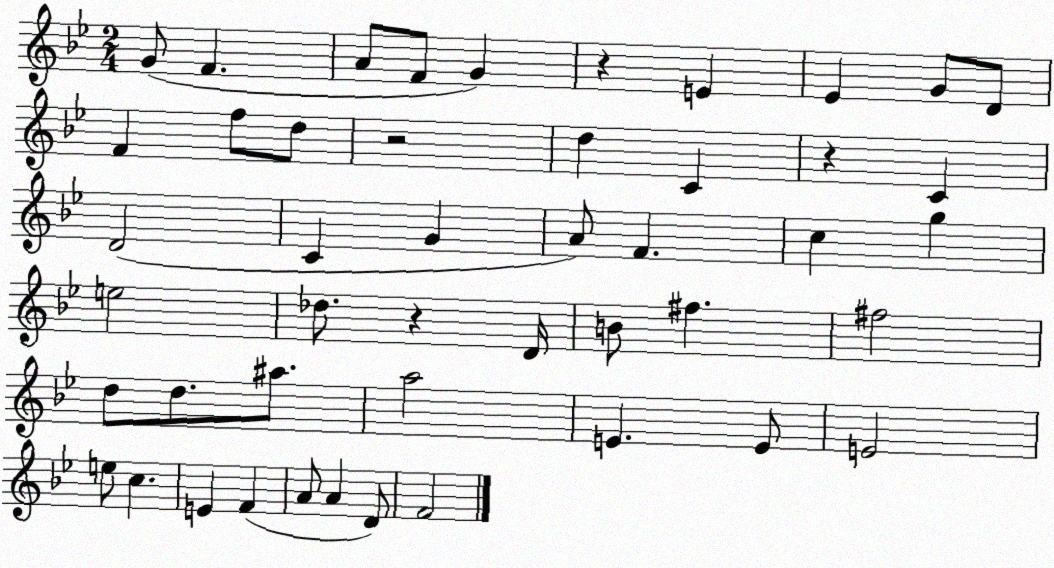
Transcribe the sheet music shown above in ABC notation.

X:1
T:
M:2/4
L:1/8
K:Bb
(G F3 | A F G2) | z2 =E2 | E2 G D |
F2 f d | z4 | d2 C2 | z2 C2 |
(D4 | C2 G2 | A) F3 | c2 g2 |
=e4 | _d3/2 z2 =D/2 | =B ^f3 | ^f4 |
d d3/2 ^a3/2 | a4 | =E3 =E | =E4 |
=e c3 | =E2 (F2 | A A2 D) | F4 |]